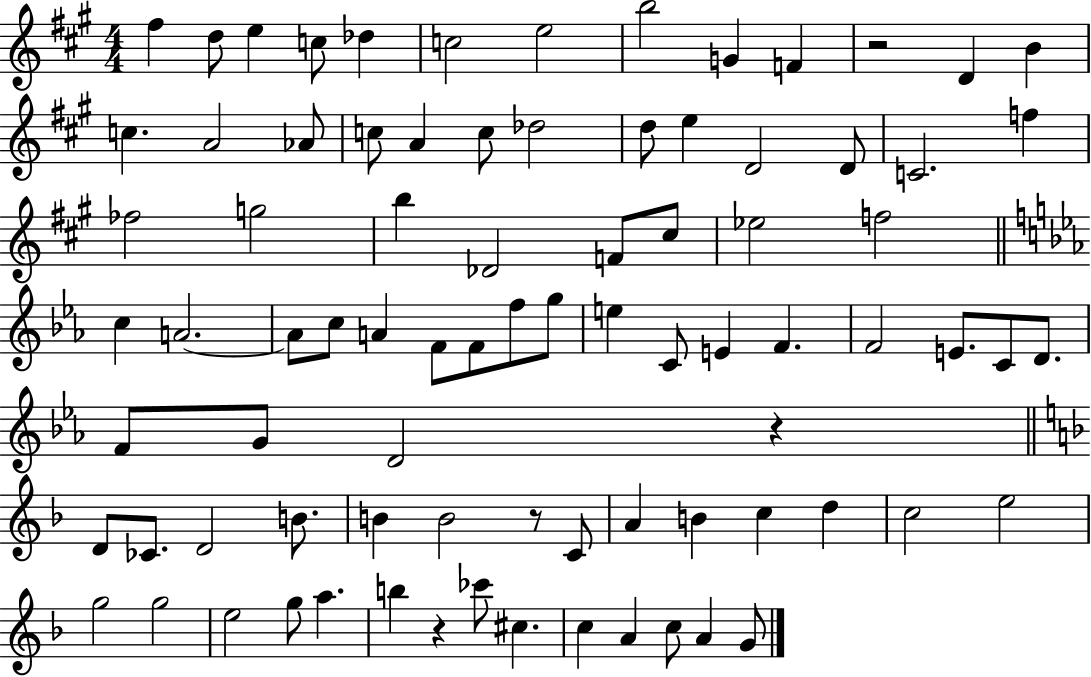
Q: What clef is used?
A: treble